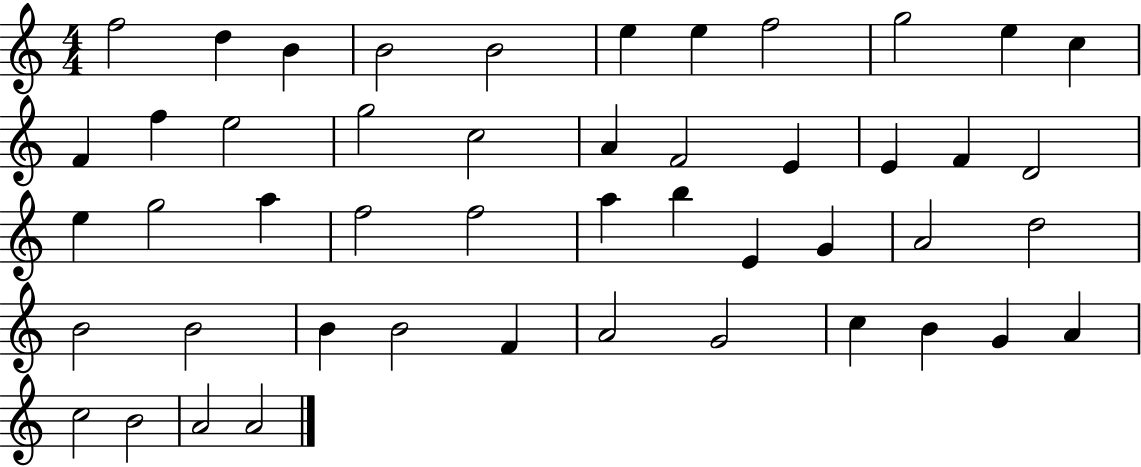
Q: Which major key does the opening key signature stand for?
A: C major